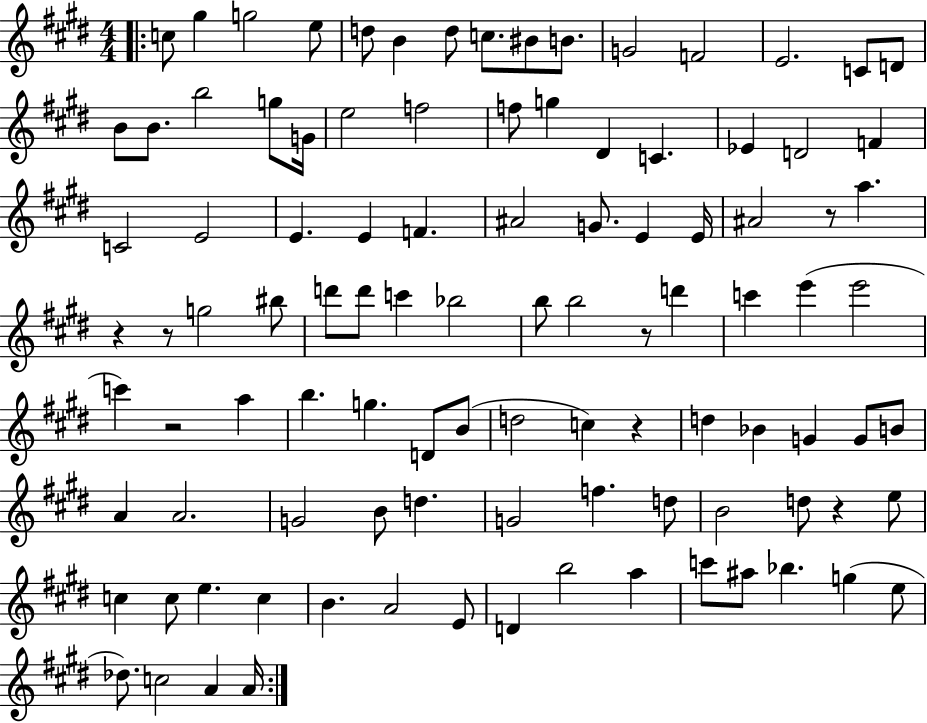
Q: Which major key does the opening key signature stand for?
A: E major